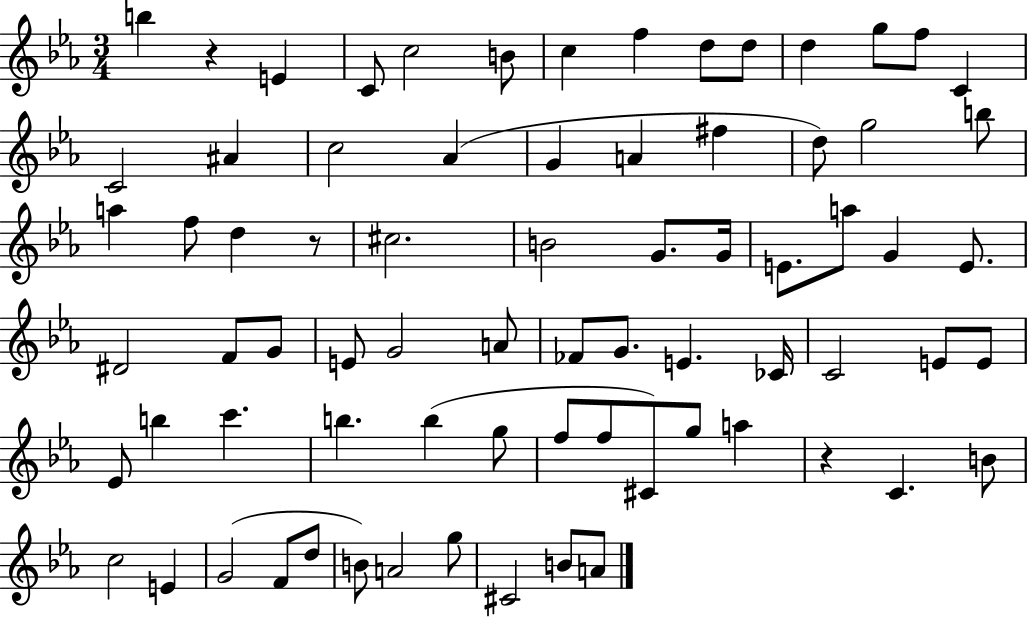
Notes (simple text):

B5/q R/q E4/q C4/e C5/h B4/e C5/q F5/q D5/e D5/e D5/q G5/e F5/e C4/q C4/h A#4/q C5/h Ab4/q G4/q A4/q F#5/q D5/e G5/h B5/e A5/q F5/e D5/q R/e C#5/h. B4/h G4/e. G4/s E4/e. A5/e G4/q E4/e. D#4/h F4/e G4/e E4/e G4/h A4/e Fb4/e G4/e. E4/q. Cb4/s C4/h E4/e E4/e Eb4/e B5/q C6/q. B5/q. B5/q G5/e F5/e F5/e C#4/e G5/e A5/q R/q C4/q. B4/e C5/h E4/q G4/h F4/e D5/e B4/e A4/h G5/e C#4/h B4/e A4/e